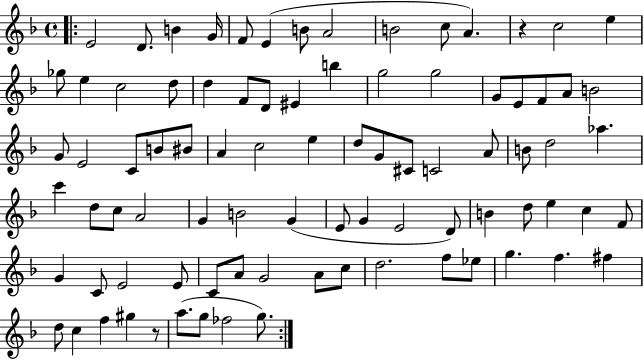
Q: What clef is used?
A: treble